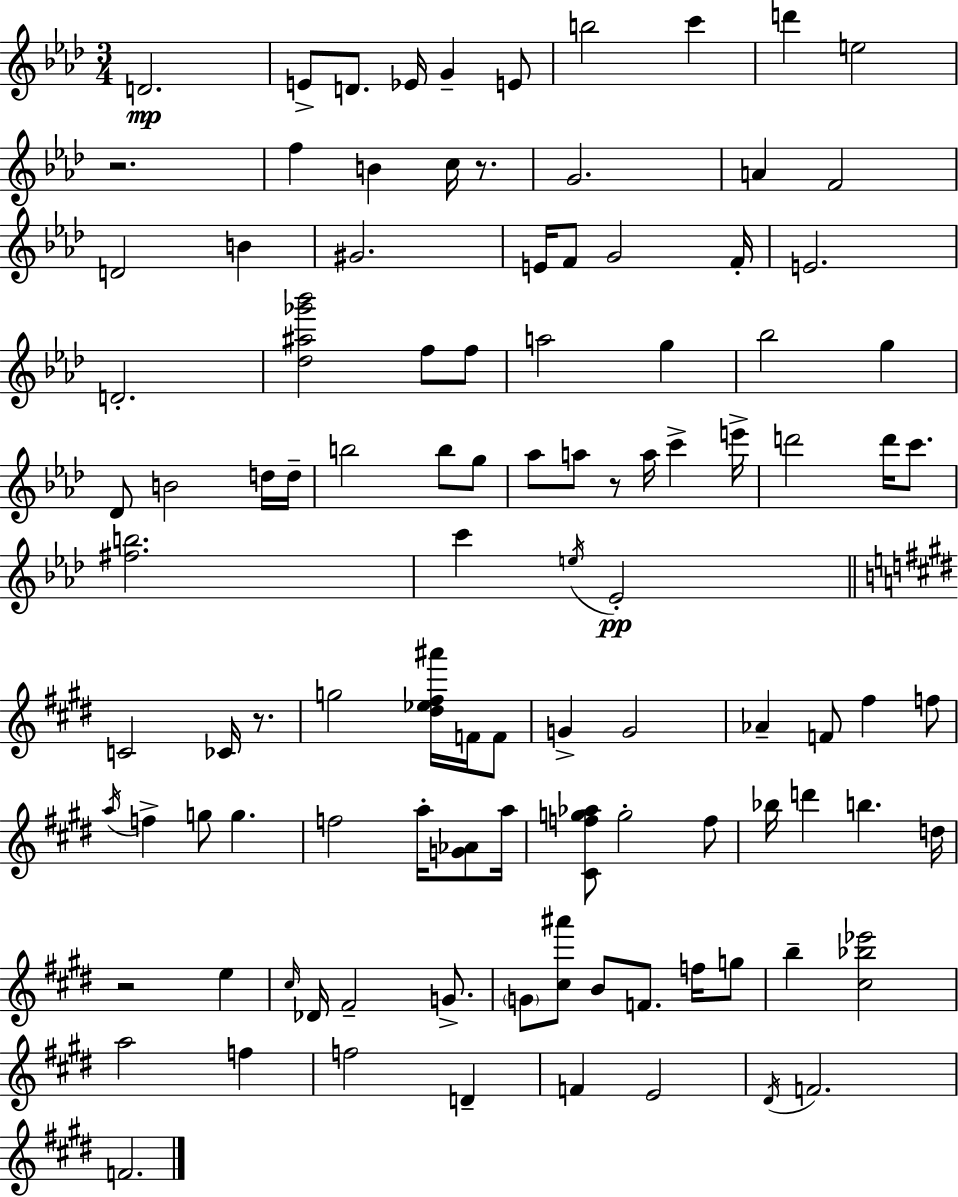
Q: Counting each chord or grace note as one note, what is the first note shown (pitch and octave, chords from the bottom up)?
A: D4